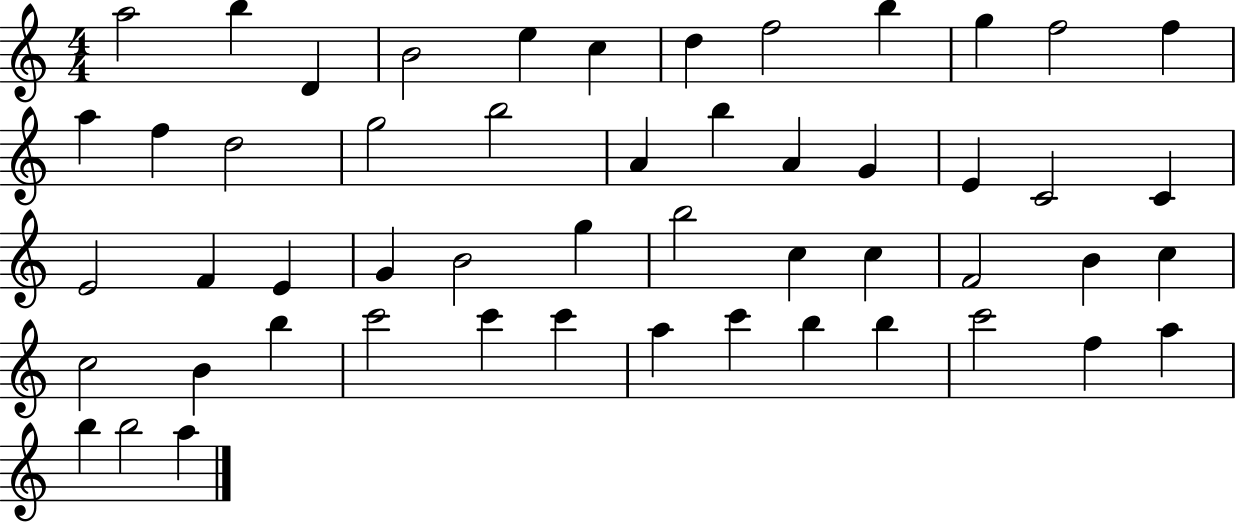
{
  \clef treble
  \numericTimeSignature
  \time 4/4
  \key c \major
  a''2 b''4 d'4 | b'2 e''4 c''4 | d''4 f''2 b''4 | g''4 f''2 f''4 | \break a''4 f''4 d''2 | g''2 b''2 | a'4 b''4 a'4 g'4 | e'4 c'2 c'4 | \break e'2 f'4 e'4 | g'4 b'2 g''4 | b''2 c''4 c''4 | f'2 b'4 c''4 | \break c''2 b'4 b''4 | c'''2 c'''4 c'''4 | a''4 c'''4 b''4 b''4 | c'''2 f''4 a''4 | \break b''4 b''2 a''4 | \bar "|."
}